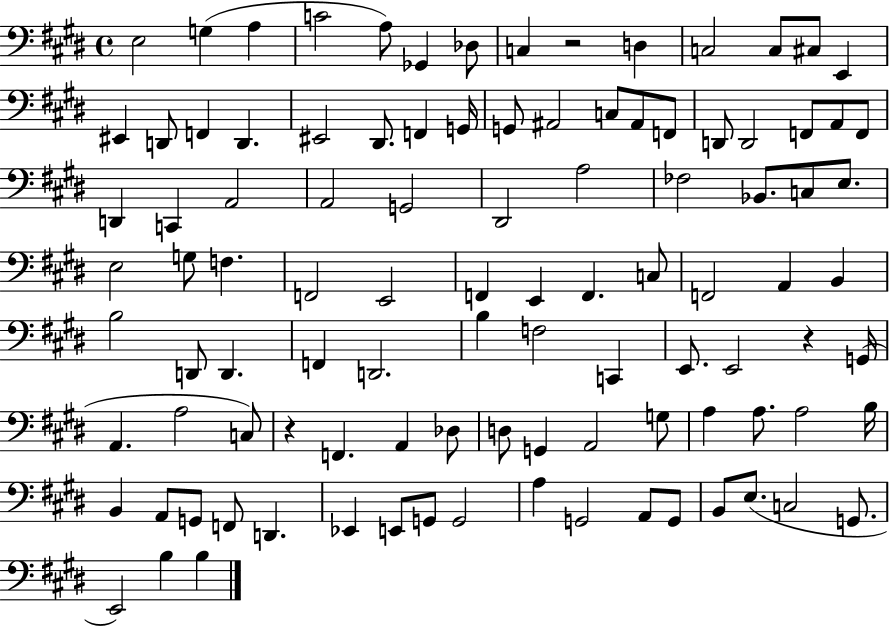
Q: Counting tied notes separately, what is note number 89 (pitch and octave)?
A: A3